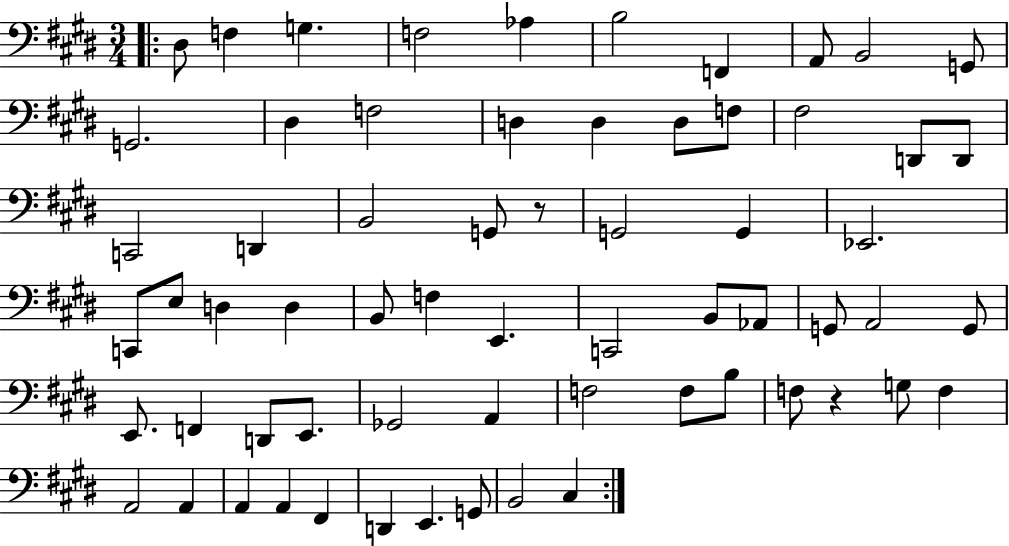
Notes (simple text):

D#3/e F3/q G3/q. F3/h Ab3/q B3/h F2/q A2/e B2/h G2/e G2/h. D#3/q F3/h D3/q D3/q D3/e F3/e F#3/h D2/e D2/e C2/h D2/q B2/h G2/e R/e G2/h G2/q Eb2/h. C2/e E3/e D3/q D3/q B2/e F3/q E2/q. C2/h B2/e Ab2/e G2/e A2/h G2/e E2/e. F2/q D2/e E2/e. Gb2/h A2/q F3/h F3/e B3/e F3/e R/q G3/e F3/q A2/h A2/q A2/q A2/q F#2/q D2/q E2/q. G2/e B2/h C#3/q